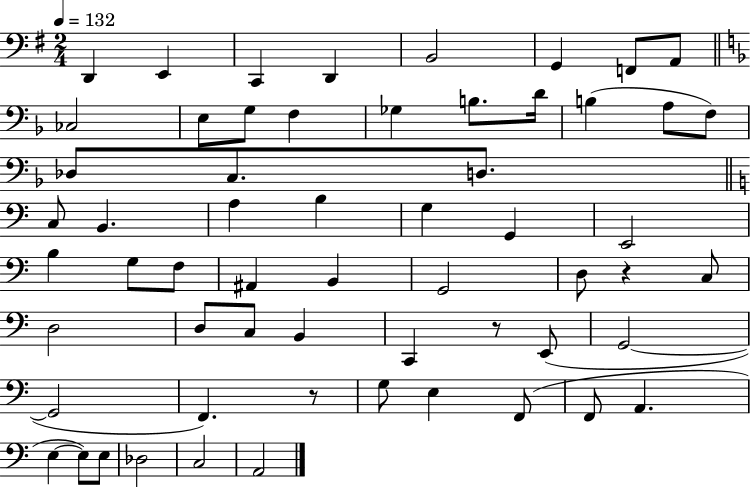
X:1
T:
M:2/4
L:1/8
Q:1/4=132
K:G clef=bass
D,,2 E,,2 | C,,2 D,,2 | B,,4 | G,,2 =F,, A,, ||
K:F clef=bass
_C,4 | E, G, F,2 | _G,2 =B,3/2 D/2 | (=B,2 A, F,) |
_D, C,3/2 =D,3/2 ||
K:C clef=bass
C, B,,3 | A,2 B,2 | G,2 G,,2 | E,,4 |
B,2 G, F, | ^A,,2 B,,2 | G,,4 | D, z2 C, |
D,4 | D, C, B,,2 | C,,2 z (E,, | G,,4- |
G,,4 | F,,3) z | G, E,2 (F,, | F,, A,,3 |
E,2- E,) E, | _D,4 | C,4 | A,,4 |]